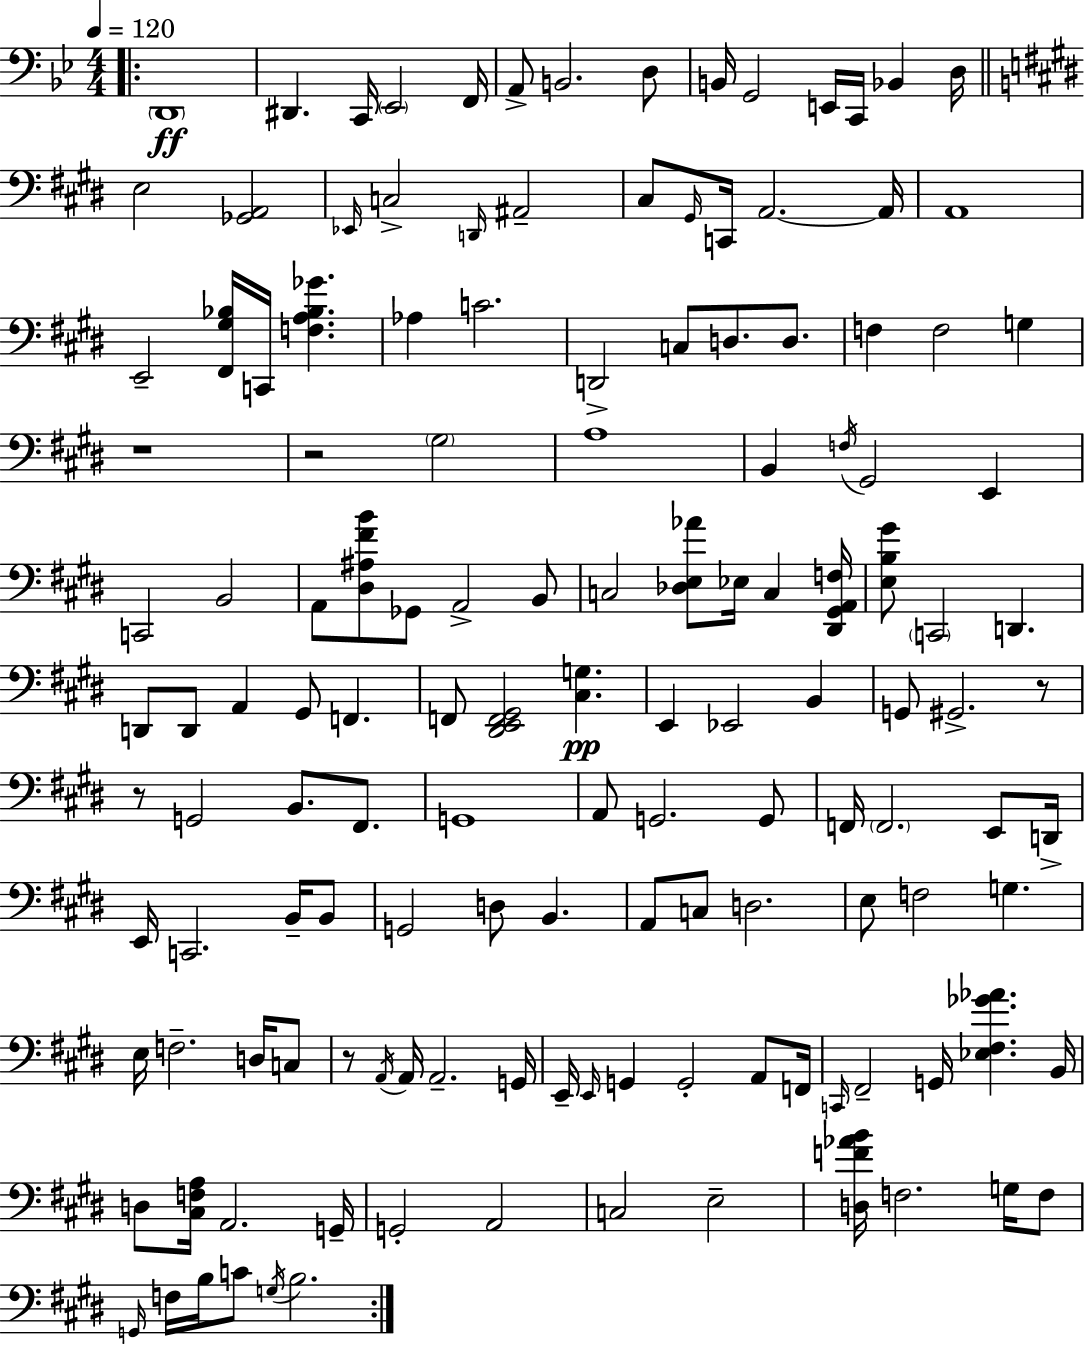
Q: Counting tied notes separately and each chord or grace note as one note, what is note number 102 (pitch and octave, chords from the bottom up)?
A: A2